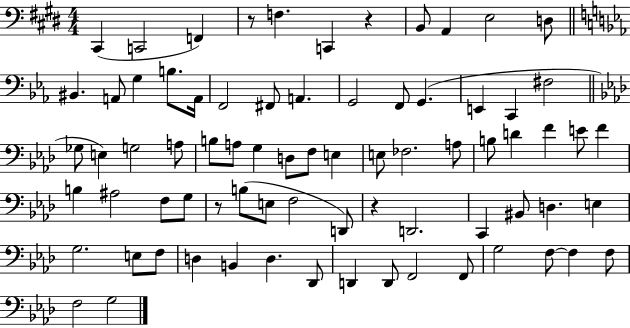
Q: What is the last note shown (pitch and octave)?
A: G3